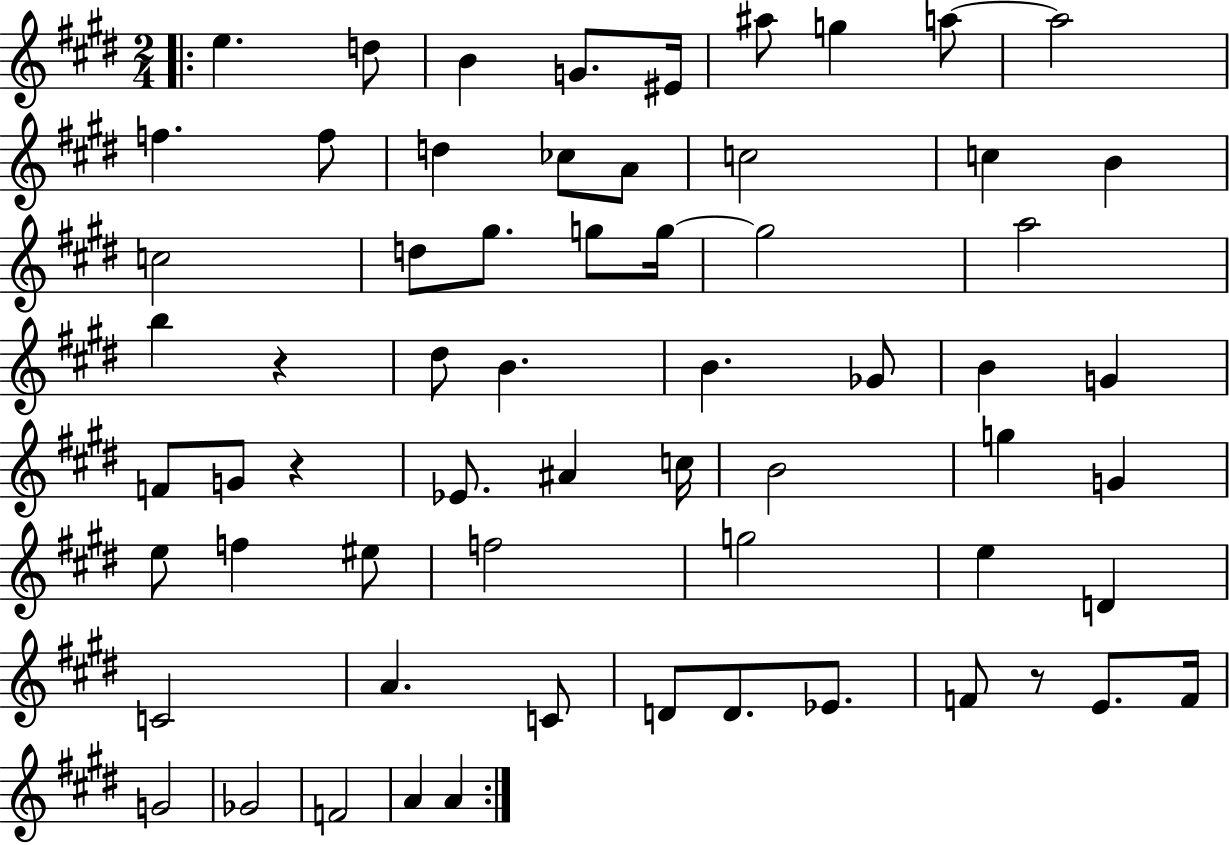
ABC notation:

X:1
T:
M:2/4
L:1/8
K:E
|: e3 =d | B2 =G3/2 ^E/2 | ^a =g2 =a- | a4 |
=f3 =f | =d2 _c A | =c4 | =c2 B2 |
=c4 | =d g3/2 =g =g/2- | =g4 | a4 |
b2 z2 | d B3 | B3 _G | B2 =G2 |
=F =G z2 | _E3/2 ^A2 =c/2 | B4 | =g2 =G2 |
e =f2 ^e | =f4 | =g4 | e2 =D2 |
=C4 | A3 =C | =D =D3/2 _E3/2 | =F z E3/2 =F/2 |
=G4 | _G4 | =F4 | A2 A2 :|